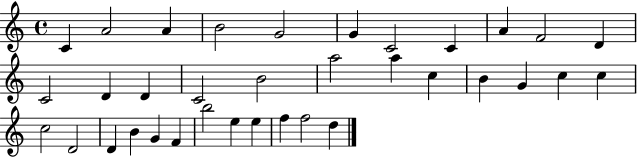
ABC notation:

X:1
T:
M:C
L:1/8
K:C
C2 A4 A2 | B4 G4 | G2 C4 C2 | A2 F4 D2 |
C4 D2 D2 | C4 B4 | a4 a2 c2 | B2 G2 c2 c2 |
c4 D4 | D2 B2 G2 F2 | b4 e2 e2 | f2 f4 d2 |]